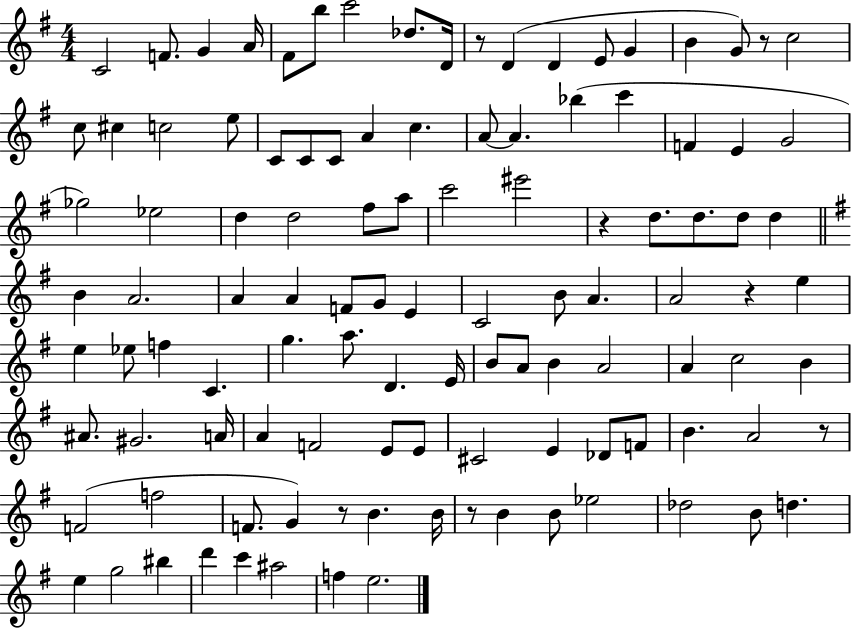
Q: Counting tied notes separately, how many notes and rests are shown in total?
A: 111